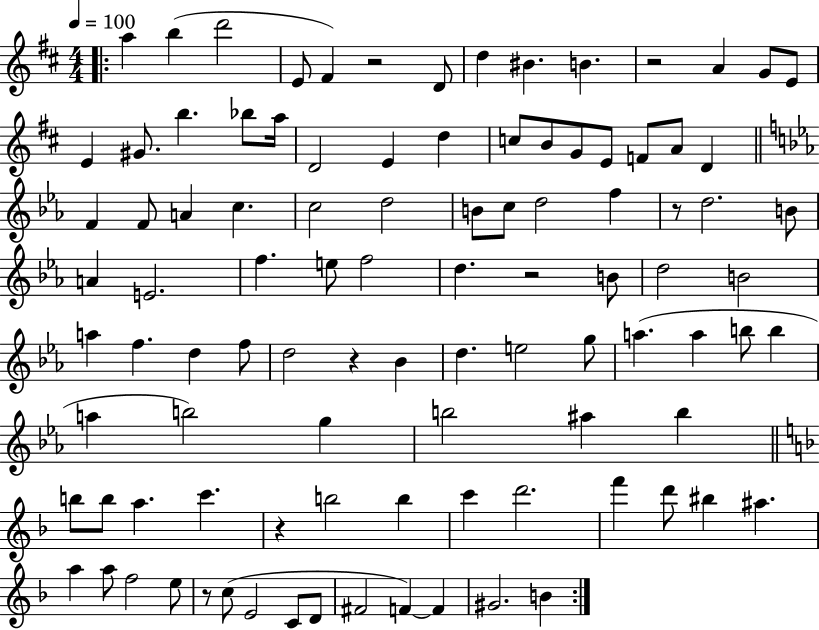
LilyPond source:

{
  \clef treble
  \numericTimeSignature
  \time 4/4
  \key d \major
  \tempo 4 = 100
  \repeat volta 2 { \bar ".|:" a''4 b''4( d'''2 | e'8 fis'4) r2 d'8 | d''4 bis'4. b'4. | r2 a'4 g'8 e'8 | \break e'4 gis'8. b''4. bes''8 a''16 | d'2 e'4 d''4 | c''8 b'8 g'8 e'8 f'8 a'8 d'4 | \bar "||" \break \key ees \major f'4 f'8 a'4 c''4. | c''2 d''2 | b'8 c''8 d''2 f''4 | r8 d''2. b'8 | \break a'4 e'2. | f''4. e''8 f''2 | d''4. r2 b'8 | d''2 b'2 | \break a''4 f''4. d''4 f''8 | d''2 r4 bes'4 | d''4. e''2 g''8 | a''4.( a''4 b''8 b''4 | \break a''4 b''2) g''4 | b''2 ais''4 b''4 | \bar "||" \break \key f \major b''8 b''8 a''4. c'''4. | r4 b''2 b''4 | c'''4 d'''2. | f'''4 d'''8 bis''4 ais''4. | \break a''4 a''8 f''2 e''8 | r8 c''8( e'2 c'8 d'8 | fis'2 f'4~) f'4 | gis'2. b'4 | \break }
}